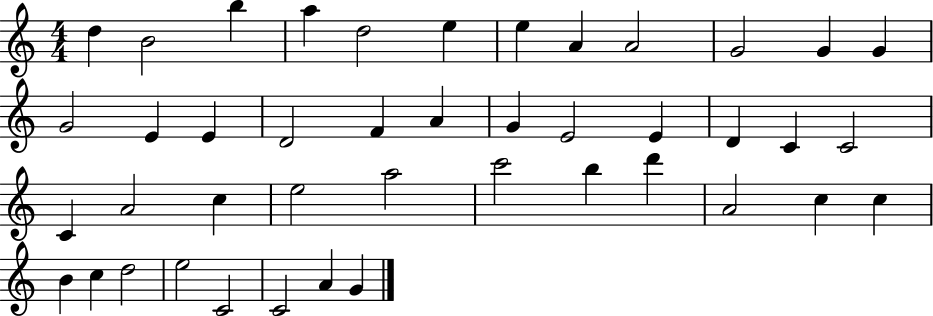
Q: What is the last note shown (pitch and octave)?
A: G4